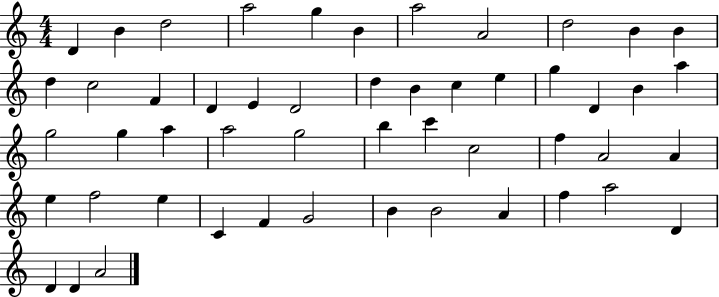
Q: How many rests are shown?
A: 0